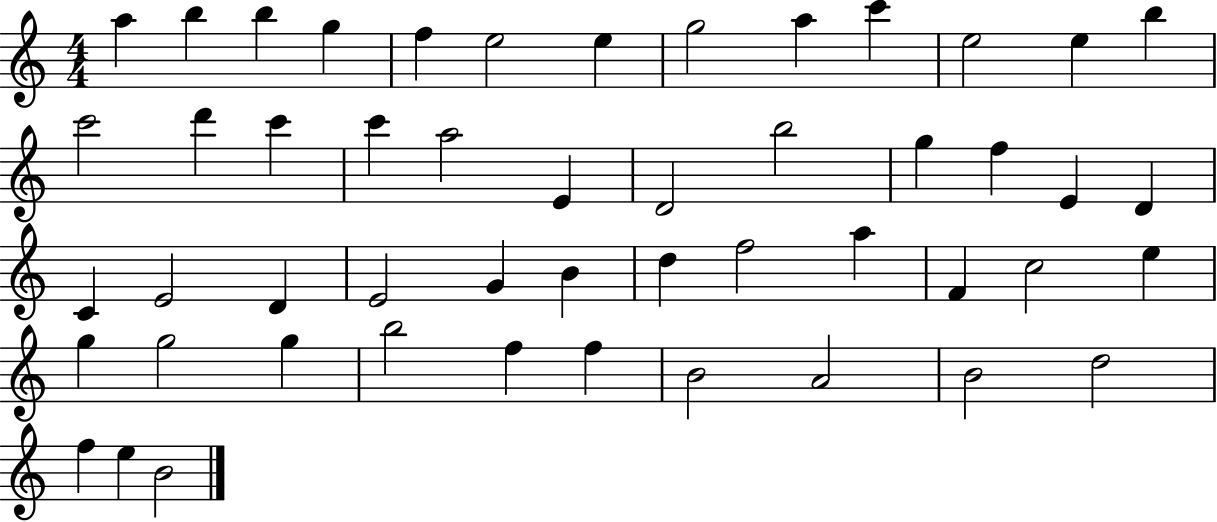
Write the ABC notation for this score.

X:1
T:
M:4/4
L:1/8
K:C
a2 b2 b2 g2 | f2 e4 e2 | g4 a2 c'2 | e4 e2 b2 |
c'4 d'2 c'2 | c'2 a4 E2 | D4 b4 | g2 f2 E2 D2 |
C2 E4 D2 | E4 G2 B2 | d2 f4 a2 | F2 c4 e2 |
g2 g4 g2 | b4 f2 f2 | B4 A4 | B4 d4 |
f2 e2 B4 |]